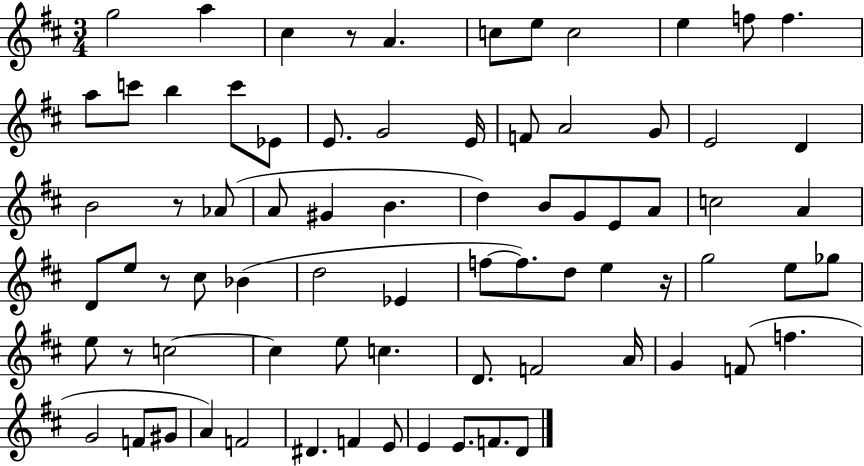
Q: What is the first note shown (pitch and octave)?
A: G5